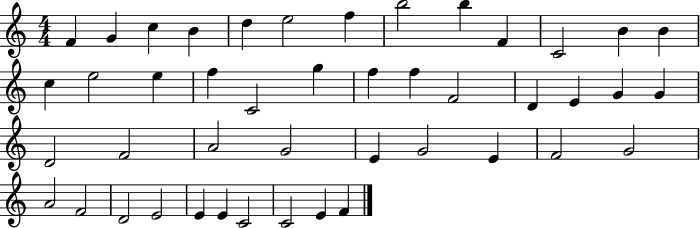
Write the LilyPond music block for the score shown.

{
  \clef treble
  \numericTimeSignature
  \time 4/4
  \key c \major
  f'4 g'4 c''4 b'4 | d''4 e''2 f''4 | b''2 b''4 f'4 | c'2 b'4 b'4 | \break c''4 e''2 e''4 | f''4 c'2 g''4 | f''4 f''4 f'2 | d'4 e'4 g'4 g'4 | \break d'2 f'2 | a'2 g'2 | e'4 g'2 e'4 | f'2 g'2 | \break a'2 f'2 | d'2 e'2 | e'4 e'4 c'2 | c'2 e'4 f'4 | \break \bar "|."
}